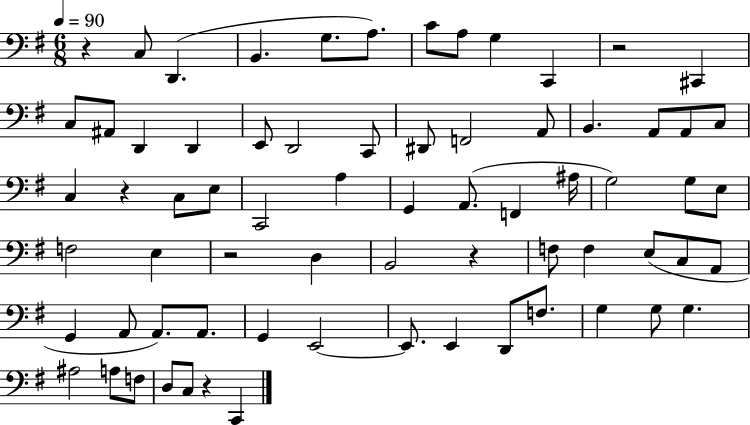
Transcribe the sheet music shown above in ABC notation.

X:1
T:
M:6/8
L:1/8
Q:1/4=90
K:G clef=bass
z2 C, (D,,3 | B,,3 G,3/2 A,3/2) | C A, G,2 C,,2 | z4 ^C,,2 |
C, ^A,, D,,2 D,,2 | E,, D,,4 C,, | ^D,, =F,,4 A,, | B,,3 A,, A,, C, |
C,2 z2 C, E, | C,,4 A,2 | G,,2 (A,,3/2 =F,,2 ^A,/2 | G,4) G, E, |
=F,4 E,2 | z4 D,2 | B,,4 z2 | =F, =F,2 (E, C, A,, |
G,,2 A,, A,,3/2) A,,3/2 | G,,2 E,,4- | E,,3/2 E,,2 D,, =F,3/2 | G,2 G, G,3 |
^A,4 =A, =F, | D, C, z2 C,,2 |]